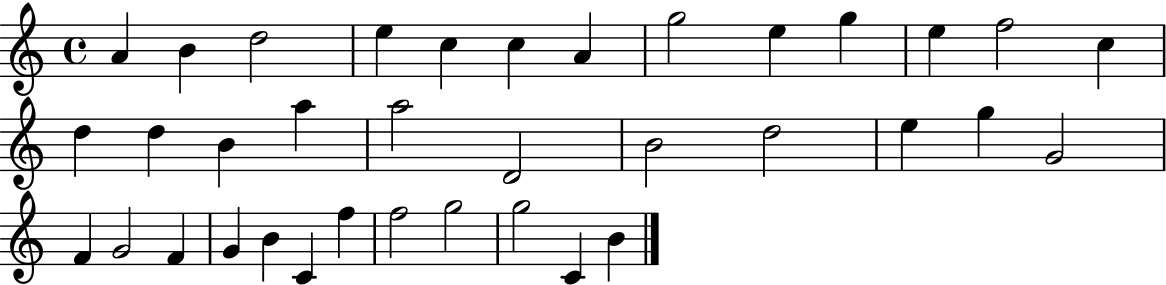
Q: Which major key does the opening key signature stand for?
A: C major